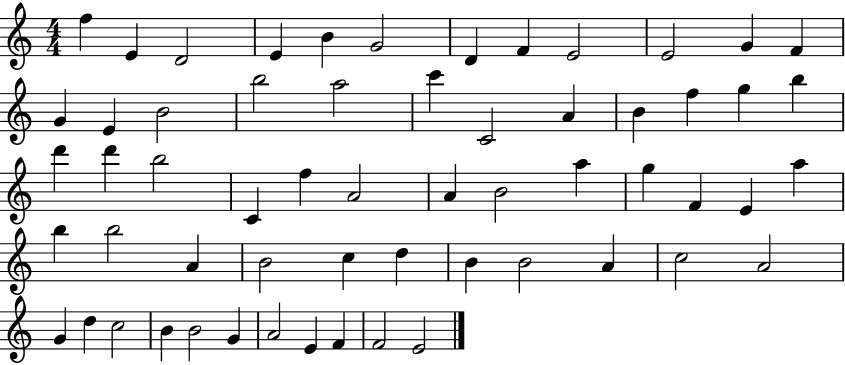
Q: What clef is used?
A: treble